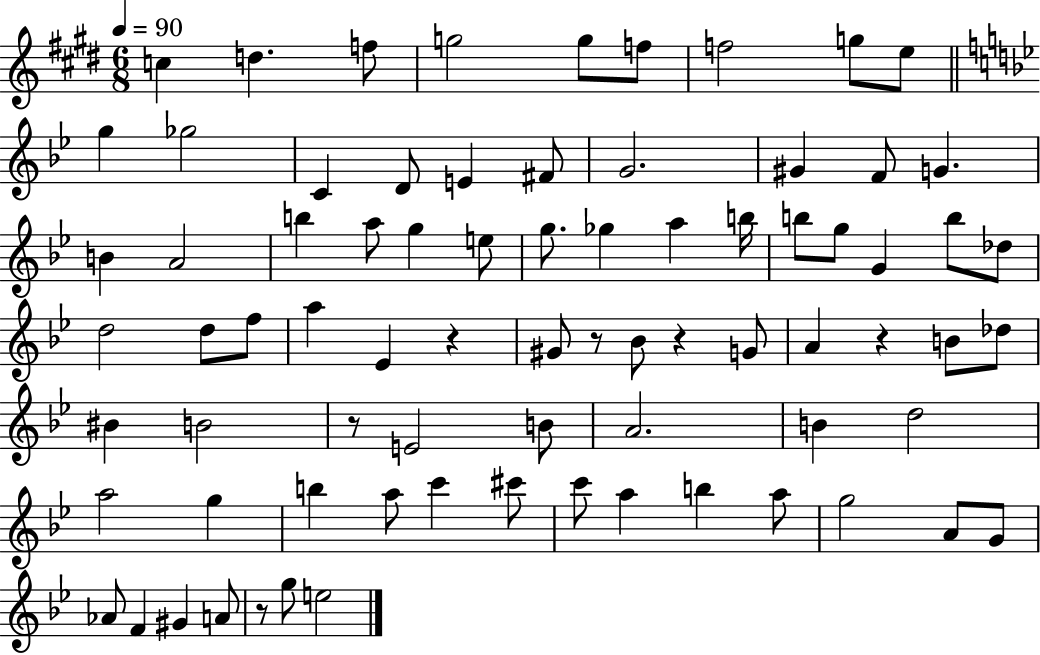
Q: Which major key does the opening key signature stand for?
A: E major